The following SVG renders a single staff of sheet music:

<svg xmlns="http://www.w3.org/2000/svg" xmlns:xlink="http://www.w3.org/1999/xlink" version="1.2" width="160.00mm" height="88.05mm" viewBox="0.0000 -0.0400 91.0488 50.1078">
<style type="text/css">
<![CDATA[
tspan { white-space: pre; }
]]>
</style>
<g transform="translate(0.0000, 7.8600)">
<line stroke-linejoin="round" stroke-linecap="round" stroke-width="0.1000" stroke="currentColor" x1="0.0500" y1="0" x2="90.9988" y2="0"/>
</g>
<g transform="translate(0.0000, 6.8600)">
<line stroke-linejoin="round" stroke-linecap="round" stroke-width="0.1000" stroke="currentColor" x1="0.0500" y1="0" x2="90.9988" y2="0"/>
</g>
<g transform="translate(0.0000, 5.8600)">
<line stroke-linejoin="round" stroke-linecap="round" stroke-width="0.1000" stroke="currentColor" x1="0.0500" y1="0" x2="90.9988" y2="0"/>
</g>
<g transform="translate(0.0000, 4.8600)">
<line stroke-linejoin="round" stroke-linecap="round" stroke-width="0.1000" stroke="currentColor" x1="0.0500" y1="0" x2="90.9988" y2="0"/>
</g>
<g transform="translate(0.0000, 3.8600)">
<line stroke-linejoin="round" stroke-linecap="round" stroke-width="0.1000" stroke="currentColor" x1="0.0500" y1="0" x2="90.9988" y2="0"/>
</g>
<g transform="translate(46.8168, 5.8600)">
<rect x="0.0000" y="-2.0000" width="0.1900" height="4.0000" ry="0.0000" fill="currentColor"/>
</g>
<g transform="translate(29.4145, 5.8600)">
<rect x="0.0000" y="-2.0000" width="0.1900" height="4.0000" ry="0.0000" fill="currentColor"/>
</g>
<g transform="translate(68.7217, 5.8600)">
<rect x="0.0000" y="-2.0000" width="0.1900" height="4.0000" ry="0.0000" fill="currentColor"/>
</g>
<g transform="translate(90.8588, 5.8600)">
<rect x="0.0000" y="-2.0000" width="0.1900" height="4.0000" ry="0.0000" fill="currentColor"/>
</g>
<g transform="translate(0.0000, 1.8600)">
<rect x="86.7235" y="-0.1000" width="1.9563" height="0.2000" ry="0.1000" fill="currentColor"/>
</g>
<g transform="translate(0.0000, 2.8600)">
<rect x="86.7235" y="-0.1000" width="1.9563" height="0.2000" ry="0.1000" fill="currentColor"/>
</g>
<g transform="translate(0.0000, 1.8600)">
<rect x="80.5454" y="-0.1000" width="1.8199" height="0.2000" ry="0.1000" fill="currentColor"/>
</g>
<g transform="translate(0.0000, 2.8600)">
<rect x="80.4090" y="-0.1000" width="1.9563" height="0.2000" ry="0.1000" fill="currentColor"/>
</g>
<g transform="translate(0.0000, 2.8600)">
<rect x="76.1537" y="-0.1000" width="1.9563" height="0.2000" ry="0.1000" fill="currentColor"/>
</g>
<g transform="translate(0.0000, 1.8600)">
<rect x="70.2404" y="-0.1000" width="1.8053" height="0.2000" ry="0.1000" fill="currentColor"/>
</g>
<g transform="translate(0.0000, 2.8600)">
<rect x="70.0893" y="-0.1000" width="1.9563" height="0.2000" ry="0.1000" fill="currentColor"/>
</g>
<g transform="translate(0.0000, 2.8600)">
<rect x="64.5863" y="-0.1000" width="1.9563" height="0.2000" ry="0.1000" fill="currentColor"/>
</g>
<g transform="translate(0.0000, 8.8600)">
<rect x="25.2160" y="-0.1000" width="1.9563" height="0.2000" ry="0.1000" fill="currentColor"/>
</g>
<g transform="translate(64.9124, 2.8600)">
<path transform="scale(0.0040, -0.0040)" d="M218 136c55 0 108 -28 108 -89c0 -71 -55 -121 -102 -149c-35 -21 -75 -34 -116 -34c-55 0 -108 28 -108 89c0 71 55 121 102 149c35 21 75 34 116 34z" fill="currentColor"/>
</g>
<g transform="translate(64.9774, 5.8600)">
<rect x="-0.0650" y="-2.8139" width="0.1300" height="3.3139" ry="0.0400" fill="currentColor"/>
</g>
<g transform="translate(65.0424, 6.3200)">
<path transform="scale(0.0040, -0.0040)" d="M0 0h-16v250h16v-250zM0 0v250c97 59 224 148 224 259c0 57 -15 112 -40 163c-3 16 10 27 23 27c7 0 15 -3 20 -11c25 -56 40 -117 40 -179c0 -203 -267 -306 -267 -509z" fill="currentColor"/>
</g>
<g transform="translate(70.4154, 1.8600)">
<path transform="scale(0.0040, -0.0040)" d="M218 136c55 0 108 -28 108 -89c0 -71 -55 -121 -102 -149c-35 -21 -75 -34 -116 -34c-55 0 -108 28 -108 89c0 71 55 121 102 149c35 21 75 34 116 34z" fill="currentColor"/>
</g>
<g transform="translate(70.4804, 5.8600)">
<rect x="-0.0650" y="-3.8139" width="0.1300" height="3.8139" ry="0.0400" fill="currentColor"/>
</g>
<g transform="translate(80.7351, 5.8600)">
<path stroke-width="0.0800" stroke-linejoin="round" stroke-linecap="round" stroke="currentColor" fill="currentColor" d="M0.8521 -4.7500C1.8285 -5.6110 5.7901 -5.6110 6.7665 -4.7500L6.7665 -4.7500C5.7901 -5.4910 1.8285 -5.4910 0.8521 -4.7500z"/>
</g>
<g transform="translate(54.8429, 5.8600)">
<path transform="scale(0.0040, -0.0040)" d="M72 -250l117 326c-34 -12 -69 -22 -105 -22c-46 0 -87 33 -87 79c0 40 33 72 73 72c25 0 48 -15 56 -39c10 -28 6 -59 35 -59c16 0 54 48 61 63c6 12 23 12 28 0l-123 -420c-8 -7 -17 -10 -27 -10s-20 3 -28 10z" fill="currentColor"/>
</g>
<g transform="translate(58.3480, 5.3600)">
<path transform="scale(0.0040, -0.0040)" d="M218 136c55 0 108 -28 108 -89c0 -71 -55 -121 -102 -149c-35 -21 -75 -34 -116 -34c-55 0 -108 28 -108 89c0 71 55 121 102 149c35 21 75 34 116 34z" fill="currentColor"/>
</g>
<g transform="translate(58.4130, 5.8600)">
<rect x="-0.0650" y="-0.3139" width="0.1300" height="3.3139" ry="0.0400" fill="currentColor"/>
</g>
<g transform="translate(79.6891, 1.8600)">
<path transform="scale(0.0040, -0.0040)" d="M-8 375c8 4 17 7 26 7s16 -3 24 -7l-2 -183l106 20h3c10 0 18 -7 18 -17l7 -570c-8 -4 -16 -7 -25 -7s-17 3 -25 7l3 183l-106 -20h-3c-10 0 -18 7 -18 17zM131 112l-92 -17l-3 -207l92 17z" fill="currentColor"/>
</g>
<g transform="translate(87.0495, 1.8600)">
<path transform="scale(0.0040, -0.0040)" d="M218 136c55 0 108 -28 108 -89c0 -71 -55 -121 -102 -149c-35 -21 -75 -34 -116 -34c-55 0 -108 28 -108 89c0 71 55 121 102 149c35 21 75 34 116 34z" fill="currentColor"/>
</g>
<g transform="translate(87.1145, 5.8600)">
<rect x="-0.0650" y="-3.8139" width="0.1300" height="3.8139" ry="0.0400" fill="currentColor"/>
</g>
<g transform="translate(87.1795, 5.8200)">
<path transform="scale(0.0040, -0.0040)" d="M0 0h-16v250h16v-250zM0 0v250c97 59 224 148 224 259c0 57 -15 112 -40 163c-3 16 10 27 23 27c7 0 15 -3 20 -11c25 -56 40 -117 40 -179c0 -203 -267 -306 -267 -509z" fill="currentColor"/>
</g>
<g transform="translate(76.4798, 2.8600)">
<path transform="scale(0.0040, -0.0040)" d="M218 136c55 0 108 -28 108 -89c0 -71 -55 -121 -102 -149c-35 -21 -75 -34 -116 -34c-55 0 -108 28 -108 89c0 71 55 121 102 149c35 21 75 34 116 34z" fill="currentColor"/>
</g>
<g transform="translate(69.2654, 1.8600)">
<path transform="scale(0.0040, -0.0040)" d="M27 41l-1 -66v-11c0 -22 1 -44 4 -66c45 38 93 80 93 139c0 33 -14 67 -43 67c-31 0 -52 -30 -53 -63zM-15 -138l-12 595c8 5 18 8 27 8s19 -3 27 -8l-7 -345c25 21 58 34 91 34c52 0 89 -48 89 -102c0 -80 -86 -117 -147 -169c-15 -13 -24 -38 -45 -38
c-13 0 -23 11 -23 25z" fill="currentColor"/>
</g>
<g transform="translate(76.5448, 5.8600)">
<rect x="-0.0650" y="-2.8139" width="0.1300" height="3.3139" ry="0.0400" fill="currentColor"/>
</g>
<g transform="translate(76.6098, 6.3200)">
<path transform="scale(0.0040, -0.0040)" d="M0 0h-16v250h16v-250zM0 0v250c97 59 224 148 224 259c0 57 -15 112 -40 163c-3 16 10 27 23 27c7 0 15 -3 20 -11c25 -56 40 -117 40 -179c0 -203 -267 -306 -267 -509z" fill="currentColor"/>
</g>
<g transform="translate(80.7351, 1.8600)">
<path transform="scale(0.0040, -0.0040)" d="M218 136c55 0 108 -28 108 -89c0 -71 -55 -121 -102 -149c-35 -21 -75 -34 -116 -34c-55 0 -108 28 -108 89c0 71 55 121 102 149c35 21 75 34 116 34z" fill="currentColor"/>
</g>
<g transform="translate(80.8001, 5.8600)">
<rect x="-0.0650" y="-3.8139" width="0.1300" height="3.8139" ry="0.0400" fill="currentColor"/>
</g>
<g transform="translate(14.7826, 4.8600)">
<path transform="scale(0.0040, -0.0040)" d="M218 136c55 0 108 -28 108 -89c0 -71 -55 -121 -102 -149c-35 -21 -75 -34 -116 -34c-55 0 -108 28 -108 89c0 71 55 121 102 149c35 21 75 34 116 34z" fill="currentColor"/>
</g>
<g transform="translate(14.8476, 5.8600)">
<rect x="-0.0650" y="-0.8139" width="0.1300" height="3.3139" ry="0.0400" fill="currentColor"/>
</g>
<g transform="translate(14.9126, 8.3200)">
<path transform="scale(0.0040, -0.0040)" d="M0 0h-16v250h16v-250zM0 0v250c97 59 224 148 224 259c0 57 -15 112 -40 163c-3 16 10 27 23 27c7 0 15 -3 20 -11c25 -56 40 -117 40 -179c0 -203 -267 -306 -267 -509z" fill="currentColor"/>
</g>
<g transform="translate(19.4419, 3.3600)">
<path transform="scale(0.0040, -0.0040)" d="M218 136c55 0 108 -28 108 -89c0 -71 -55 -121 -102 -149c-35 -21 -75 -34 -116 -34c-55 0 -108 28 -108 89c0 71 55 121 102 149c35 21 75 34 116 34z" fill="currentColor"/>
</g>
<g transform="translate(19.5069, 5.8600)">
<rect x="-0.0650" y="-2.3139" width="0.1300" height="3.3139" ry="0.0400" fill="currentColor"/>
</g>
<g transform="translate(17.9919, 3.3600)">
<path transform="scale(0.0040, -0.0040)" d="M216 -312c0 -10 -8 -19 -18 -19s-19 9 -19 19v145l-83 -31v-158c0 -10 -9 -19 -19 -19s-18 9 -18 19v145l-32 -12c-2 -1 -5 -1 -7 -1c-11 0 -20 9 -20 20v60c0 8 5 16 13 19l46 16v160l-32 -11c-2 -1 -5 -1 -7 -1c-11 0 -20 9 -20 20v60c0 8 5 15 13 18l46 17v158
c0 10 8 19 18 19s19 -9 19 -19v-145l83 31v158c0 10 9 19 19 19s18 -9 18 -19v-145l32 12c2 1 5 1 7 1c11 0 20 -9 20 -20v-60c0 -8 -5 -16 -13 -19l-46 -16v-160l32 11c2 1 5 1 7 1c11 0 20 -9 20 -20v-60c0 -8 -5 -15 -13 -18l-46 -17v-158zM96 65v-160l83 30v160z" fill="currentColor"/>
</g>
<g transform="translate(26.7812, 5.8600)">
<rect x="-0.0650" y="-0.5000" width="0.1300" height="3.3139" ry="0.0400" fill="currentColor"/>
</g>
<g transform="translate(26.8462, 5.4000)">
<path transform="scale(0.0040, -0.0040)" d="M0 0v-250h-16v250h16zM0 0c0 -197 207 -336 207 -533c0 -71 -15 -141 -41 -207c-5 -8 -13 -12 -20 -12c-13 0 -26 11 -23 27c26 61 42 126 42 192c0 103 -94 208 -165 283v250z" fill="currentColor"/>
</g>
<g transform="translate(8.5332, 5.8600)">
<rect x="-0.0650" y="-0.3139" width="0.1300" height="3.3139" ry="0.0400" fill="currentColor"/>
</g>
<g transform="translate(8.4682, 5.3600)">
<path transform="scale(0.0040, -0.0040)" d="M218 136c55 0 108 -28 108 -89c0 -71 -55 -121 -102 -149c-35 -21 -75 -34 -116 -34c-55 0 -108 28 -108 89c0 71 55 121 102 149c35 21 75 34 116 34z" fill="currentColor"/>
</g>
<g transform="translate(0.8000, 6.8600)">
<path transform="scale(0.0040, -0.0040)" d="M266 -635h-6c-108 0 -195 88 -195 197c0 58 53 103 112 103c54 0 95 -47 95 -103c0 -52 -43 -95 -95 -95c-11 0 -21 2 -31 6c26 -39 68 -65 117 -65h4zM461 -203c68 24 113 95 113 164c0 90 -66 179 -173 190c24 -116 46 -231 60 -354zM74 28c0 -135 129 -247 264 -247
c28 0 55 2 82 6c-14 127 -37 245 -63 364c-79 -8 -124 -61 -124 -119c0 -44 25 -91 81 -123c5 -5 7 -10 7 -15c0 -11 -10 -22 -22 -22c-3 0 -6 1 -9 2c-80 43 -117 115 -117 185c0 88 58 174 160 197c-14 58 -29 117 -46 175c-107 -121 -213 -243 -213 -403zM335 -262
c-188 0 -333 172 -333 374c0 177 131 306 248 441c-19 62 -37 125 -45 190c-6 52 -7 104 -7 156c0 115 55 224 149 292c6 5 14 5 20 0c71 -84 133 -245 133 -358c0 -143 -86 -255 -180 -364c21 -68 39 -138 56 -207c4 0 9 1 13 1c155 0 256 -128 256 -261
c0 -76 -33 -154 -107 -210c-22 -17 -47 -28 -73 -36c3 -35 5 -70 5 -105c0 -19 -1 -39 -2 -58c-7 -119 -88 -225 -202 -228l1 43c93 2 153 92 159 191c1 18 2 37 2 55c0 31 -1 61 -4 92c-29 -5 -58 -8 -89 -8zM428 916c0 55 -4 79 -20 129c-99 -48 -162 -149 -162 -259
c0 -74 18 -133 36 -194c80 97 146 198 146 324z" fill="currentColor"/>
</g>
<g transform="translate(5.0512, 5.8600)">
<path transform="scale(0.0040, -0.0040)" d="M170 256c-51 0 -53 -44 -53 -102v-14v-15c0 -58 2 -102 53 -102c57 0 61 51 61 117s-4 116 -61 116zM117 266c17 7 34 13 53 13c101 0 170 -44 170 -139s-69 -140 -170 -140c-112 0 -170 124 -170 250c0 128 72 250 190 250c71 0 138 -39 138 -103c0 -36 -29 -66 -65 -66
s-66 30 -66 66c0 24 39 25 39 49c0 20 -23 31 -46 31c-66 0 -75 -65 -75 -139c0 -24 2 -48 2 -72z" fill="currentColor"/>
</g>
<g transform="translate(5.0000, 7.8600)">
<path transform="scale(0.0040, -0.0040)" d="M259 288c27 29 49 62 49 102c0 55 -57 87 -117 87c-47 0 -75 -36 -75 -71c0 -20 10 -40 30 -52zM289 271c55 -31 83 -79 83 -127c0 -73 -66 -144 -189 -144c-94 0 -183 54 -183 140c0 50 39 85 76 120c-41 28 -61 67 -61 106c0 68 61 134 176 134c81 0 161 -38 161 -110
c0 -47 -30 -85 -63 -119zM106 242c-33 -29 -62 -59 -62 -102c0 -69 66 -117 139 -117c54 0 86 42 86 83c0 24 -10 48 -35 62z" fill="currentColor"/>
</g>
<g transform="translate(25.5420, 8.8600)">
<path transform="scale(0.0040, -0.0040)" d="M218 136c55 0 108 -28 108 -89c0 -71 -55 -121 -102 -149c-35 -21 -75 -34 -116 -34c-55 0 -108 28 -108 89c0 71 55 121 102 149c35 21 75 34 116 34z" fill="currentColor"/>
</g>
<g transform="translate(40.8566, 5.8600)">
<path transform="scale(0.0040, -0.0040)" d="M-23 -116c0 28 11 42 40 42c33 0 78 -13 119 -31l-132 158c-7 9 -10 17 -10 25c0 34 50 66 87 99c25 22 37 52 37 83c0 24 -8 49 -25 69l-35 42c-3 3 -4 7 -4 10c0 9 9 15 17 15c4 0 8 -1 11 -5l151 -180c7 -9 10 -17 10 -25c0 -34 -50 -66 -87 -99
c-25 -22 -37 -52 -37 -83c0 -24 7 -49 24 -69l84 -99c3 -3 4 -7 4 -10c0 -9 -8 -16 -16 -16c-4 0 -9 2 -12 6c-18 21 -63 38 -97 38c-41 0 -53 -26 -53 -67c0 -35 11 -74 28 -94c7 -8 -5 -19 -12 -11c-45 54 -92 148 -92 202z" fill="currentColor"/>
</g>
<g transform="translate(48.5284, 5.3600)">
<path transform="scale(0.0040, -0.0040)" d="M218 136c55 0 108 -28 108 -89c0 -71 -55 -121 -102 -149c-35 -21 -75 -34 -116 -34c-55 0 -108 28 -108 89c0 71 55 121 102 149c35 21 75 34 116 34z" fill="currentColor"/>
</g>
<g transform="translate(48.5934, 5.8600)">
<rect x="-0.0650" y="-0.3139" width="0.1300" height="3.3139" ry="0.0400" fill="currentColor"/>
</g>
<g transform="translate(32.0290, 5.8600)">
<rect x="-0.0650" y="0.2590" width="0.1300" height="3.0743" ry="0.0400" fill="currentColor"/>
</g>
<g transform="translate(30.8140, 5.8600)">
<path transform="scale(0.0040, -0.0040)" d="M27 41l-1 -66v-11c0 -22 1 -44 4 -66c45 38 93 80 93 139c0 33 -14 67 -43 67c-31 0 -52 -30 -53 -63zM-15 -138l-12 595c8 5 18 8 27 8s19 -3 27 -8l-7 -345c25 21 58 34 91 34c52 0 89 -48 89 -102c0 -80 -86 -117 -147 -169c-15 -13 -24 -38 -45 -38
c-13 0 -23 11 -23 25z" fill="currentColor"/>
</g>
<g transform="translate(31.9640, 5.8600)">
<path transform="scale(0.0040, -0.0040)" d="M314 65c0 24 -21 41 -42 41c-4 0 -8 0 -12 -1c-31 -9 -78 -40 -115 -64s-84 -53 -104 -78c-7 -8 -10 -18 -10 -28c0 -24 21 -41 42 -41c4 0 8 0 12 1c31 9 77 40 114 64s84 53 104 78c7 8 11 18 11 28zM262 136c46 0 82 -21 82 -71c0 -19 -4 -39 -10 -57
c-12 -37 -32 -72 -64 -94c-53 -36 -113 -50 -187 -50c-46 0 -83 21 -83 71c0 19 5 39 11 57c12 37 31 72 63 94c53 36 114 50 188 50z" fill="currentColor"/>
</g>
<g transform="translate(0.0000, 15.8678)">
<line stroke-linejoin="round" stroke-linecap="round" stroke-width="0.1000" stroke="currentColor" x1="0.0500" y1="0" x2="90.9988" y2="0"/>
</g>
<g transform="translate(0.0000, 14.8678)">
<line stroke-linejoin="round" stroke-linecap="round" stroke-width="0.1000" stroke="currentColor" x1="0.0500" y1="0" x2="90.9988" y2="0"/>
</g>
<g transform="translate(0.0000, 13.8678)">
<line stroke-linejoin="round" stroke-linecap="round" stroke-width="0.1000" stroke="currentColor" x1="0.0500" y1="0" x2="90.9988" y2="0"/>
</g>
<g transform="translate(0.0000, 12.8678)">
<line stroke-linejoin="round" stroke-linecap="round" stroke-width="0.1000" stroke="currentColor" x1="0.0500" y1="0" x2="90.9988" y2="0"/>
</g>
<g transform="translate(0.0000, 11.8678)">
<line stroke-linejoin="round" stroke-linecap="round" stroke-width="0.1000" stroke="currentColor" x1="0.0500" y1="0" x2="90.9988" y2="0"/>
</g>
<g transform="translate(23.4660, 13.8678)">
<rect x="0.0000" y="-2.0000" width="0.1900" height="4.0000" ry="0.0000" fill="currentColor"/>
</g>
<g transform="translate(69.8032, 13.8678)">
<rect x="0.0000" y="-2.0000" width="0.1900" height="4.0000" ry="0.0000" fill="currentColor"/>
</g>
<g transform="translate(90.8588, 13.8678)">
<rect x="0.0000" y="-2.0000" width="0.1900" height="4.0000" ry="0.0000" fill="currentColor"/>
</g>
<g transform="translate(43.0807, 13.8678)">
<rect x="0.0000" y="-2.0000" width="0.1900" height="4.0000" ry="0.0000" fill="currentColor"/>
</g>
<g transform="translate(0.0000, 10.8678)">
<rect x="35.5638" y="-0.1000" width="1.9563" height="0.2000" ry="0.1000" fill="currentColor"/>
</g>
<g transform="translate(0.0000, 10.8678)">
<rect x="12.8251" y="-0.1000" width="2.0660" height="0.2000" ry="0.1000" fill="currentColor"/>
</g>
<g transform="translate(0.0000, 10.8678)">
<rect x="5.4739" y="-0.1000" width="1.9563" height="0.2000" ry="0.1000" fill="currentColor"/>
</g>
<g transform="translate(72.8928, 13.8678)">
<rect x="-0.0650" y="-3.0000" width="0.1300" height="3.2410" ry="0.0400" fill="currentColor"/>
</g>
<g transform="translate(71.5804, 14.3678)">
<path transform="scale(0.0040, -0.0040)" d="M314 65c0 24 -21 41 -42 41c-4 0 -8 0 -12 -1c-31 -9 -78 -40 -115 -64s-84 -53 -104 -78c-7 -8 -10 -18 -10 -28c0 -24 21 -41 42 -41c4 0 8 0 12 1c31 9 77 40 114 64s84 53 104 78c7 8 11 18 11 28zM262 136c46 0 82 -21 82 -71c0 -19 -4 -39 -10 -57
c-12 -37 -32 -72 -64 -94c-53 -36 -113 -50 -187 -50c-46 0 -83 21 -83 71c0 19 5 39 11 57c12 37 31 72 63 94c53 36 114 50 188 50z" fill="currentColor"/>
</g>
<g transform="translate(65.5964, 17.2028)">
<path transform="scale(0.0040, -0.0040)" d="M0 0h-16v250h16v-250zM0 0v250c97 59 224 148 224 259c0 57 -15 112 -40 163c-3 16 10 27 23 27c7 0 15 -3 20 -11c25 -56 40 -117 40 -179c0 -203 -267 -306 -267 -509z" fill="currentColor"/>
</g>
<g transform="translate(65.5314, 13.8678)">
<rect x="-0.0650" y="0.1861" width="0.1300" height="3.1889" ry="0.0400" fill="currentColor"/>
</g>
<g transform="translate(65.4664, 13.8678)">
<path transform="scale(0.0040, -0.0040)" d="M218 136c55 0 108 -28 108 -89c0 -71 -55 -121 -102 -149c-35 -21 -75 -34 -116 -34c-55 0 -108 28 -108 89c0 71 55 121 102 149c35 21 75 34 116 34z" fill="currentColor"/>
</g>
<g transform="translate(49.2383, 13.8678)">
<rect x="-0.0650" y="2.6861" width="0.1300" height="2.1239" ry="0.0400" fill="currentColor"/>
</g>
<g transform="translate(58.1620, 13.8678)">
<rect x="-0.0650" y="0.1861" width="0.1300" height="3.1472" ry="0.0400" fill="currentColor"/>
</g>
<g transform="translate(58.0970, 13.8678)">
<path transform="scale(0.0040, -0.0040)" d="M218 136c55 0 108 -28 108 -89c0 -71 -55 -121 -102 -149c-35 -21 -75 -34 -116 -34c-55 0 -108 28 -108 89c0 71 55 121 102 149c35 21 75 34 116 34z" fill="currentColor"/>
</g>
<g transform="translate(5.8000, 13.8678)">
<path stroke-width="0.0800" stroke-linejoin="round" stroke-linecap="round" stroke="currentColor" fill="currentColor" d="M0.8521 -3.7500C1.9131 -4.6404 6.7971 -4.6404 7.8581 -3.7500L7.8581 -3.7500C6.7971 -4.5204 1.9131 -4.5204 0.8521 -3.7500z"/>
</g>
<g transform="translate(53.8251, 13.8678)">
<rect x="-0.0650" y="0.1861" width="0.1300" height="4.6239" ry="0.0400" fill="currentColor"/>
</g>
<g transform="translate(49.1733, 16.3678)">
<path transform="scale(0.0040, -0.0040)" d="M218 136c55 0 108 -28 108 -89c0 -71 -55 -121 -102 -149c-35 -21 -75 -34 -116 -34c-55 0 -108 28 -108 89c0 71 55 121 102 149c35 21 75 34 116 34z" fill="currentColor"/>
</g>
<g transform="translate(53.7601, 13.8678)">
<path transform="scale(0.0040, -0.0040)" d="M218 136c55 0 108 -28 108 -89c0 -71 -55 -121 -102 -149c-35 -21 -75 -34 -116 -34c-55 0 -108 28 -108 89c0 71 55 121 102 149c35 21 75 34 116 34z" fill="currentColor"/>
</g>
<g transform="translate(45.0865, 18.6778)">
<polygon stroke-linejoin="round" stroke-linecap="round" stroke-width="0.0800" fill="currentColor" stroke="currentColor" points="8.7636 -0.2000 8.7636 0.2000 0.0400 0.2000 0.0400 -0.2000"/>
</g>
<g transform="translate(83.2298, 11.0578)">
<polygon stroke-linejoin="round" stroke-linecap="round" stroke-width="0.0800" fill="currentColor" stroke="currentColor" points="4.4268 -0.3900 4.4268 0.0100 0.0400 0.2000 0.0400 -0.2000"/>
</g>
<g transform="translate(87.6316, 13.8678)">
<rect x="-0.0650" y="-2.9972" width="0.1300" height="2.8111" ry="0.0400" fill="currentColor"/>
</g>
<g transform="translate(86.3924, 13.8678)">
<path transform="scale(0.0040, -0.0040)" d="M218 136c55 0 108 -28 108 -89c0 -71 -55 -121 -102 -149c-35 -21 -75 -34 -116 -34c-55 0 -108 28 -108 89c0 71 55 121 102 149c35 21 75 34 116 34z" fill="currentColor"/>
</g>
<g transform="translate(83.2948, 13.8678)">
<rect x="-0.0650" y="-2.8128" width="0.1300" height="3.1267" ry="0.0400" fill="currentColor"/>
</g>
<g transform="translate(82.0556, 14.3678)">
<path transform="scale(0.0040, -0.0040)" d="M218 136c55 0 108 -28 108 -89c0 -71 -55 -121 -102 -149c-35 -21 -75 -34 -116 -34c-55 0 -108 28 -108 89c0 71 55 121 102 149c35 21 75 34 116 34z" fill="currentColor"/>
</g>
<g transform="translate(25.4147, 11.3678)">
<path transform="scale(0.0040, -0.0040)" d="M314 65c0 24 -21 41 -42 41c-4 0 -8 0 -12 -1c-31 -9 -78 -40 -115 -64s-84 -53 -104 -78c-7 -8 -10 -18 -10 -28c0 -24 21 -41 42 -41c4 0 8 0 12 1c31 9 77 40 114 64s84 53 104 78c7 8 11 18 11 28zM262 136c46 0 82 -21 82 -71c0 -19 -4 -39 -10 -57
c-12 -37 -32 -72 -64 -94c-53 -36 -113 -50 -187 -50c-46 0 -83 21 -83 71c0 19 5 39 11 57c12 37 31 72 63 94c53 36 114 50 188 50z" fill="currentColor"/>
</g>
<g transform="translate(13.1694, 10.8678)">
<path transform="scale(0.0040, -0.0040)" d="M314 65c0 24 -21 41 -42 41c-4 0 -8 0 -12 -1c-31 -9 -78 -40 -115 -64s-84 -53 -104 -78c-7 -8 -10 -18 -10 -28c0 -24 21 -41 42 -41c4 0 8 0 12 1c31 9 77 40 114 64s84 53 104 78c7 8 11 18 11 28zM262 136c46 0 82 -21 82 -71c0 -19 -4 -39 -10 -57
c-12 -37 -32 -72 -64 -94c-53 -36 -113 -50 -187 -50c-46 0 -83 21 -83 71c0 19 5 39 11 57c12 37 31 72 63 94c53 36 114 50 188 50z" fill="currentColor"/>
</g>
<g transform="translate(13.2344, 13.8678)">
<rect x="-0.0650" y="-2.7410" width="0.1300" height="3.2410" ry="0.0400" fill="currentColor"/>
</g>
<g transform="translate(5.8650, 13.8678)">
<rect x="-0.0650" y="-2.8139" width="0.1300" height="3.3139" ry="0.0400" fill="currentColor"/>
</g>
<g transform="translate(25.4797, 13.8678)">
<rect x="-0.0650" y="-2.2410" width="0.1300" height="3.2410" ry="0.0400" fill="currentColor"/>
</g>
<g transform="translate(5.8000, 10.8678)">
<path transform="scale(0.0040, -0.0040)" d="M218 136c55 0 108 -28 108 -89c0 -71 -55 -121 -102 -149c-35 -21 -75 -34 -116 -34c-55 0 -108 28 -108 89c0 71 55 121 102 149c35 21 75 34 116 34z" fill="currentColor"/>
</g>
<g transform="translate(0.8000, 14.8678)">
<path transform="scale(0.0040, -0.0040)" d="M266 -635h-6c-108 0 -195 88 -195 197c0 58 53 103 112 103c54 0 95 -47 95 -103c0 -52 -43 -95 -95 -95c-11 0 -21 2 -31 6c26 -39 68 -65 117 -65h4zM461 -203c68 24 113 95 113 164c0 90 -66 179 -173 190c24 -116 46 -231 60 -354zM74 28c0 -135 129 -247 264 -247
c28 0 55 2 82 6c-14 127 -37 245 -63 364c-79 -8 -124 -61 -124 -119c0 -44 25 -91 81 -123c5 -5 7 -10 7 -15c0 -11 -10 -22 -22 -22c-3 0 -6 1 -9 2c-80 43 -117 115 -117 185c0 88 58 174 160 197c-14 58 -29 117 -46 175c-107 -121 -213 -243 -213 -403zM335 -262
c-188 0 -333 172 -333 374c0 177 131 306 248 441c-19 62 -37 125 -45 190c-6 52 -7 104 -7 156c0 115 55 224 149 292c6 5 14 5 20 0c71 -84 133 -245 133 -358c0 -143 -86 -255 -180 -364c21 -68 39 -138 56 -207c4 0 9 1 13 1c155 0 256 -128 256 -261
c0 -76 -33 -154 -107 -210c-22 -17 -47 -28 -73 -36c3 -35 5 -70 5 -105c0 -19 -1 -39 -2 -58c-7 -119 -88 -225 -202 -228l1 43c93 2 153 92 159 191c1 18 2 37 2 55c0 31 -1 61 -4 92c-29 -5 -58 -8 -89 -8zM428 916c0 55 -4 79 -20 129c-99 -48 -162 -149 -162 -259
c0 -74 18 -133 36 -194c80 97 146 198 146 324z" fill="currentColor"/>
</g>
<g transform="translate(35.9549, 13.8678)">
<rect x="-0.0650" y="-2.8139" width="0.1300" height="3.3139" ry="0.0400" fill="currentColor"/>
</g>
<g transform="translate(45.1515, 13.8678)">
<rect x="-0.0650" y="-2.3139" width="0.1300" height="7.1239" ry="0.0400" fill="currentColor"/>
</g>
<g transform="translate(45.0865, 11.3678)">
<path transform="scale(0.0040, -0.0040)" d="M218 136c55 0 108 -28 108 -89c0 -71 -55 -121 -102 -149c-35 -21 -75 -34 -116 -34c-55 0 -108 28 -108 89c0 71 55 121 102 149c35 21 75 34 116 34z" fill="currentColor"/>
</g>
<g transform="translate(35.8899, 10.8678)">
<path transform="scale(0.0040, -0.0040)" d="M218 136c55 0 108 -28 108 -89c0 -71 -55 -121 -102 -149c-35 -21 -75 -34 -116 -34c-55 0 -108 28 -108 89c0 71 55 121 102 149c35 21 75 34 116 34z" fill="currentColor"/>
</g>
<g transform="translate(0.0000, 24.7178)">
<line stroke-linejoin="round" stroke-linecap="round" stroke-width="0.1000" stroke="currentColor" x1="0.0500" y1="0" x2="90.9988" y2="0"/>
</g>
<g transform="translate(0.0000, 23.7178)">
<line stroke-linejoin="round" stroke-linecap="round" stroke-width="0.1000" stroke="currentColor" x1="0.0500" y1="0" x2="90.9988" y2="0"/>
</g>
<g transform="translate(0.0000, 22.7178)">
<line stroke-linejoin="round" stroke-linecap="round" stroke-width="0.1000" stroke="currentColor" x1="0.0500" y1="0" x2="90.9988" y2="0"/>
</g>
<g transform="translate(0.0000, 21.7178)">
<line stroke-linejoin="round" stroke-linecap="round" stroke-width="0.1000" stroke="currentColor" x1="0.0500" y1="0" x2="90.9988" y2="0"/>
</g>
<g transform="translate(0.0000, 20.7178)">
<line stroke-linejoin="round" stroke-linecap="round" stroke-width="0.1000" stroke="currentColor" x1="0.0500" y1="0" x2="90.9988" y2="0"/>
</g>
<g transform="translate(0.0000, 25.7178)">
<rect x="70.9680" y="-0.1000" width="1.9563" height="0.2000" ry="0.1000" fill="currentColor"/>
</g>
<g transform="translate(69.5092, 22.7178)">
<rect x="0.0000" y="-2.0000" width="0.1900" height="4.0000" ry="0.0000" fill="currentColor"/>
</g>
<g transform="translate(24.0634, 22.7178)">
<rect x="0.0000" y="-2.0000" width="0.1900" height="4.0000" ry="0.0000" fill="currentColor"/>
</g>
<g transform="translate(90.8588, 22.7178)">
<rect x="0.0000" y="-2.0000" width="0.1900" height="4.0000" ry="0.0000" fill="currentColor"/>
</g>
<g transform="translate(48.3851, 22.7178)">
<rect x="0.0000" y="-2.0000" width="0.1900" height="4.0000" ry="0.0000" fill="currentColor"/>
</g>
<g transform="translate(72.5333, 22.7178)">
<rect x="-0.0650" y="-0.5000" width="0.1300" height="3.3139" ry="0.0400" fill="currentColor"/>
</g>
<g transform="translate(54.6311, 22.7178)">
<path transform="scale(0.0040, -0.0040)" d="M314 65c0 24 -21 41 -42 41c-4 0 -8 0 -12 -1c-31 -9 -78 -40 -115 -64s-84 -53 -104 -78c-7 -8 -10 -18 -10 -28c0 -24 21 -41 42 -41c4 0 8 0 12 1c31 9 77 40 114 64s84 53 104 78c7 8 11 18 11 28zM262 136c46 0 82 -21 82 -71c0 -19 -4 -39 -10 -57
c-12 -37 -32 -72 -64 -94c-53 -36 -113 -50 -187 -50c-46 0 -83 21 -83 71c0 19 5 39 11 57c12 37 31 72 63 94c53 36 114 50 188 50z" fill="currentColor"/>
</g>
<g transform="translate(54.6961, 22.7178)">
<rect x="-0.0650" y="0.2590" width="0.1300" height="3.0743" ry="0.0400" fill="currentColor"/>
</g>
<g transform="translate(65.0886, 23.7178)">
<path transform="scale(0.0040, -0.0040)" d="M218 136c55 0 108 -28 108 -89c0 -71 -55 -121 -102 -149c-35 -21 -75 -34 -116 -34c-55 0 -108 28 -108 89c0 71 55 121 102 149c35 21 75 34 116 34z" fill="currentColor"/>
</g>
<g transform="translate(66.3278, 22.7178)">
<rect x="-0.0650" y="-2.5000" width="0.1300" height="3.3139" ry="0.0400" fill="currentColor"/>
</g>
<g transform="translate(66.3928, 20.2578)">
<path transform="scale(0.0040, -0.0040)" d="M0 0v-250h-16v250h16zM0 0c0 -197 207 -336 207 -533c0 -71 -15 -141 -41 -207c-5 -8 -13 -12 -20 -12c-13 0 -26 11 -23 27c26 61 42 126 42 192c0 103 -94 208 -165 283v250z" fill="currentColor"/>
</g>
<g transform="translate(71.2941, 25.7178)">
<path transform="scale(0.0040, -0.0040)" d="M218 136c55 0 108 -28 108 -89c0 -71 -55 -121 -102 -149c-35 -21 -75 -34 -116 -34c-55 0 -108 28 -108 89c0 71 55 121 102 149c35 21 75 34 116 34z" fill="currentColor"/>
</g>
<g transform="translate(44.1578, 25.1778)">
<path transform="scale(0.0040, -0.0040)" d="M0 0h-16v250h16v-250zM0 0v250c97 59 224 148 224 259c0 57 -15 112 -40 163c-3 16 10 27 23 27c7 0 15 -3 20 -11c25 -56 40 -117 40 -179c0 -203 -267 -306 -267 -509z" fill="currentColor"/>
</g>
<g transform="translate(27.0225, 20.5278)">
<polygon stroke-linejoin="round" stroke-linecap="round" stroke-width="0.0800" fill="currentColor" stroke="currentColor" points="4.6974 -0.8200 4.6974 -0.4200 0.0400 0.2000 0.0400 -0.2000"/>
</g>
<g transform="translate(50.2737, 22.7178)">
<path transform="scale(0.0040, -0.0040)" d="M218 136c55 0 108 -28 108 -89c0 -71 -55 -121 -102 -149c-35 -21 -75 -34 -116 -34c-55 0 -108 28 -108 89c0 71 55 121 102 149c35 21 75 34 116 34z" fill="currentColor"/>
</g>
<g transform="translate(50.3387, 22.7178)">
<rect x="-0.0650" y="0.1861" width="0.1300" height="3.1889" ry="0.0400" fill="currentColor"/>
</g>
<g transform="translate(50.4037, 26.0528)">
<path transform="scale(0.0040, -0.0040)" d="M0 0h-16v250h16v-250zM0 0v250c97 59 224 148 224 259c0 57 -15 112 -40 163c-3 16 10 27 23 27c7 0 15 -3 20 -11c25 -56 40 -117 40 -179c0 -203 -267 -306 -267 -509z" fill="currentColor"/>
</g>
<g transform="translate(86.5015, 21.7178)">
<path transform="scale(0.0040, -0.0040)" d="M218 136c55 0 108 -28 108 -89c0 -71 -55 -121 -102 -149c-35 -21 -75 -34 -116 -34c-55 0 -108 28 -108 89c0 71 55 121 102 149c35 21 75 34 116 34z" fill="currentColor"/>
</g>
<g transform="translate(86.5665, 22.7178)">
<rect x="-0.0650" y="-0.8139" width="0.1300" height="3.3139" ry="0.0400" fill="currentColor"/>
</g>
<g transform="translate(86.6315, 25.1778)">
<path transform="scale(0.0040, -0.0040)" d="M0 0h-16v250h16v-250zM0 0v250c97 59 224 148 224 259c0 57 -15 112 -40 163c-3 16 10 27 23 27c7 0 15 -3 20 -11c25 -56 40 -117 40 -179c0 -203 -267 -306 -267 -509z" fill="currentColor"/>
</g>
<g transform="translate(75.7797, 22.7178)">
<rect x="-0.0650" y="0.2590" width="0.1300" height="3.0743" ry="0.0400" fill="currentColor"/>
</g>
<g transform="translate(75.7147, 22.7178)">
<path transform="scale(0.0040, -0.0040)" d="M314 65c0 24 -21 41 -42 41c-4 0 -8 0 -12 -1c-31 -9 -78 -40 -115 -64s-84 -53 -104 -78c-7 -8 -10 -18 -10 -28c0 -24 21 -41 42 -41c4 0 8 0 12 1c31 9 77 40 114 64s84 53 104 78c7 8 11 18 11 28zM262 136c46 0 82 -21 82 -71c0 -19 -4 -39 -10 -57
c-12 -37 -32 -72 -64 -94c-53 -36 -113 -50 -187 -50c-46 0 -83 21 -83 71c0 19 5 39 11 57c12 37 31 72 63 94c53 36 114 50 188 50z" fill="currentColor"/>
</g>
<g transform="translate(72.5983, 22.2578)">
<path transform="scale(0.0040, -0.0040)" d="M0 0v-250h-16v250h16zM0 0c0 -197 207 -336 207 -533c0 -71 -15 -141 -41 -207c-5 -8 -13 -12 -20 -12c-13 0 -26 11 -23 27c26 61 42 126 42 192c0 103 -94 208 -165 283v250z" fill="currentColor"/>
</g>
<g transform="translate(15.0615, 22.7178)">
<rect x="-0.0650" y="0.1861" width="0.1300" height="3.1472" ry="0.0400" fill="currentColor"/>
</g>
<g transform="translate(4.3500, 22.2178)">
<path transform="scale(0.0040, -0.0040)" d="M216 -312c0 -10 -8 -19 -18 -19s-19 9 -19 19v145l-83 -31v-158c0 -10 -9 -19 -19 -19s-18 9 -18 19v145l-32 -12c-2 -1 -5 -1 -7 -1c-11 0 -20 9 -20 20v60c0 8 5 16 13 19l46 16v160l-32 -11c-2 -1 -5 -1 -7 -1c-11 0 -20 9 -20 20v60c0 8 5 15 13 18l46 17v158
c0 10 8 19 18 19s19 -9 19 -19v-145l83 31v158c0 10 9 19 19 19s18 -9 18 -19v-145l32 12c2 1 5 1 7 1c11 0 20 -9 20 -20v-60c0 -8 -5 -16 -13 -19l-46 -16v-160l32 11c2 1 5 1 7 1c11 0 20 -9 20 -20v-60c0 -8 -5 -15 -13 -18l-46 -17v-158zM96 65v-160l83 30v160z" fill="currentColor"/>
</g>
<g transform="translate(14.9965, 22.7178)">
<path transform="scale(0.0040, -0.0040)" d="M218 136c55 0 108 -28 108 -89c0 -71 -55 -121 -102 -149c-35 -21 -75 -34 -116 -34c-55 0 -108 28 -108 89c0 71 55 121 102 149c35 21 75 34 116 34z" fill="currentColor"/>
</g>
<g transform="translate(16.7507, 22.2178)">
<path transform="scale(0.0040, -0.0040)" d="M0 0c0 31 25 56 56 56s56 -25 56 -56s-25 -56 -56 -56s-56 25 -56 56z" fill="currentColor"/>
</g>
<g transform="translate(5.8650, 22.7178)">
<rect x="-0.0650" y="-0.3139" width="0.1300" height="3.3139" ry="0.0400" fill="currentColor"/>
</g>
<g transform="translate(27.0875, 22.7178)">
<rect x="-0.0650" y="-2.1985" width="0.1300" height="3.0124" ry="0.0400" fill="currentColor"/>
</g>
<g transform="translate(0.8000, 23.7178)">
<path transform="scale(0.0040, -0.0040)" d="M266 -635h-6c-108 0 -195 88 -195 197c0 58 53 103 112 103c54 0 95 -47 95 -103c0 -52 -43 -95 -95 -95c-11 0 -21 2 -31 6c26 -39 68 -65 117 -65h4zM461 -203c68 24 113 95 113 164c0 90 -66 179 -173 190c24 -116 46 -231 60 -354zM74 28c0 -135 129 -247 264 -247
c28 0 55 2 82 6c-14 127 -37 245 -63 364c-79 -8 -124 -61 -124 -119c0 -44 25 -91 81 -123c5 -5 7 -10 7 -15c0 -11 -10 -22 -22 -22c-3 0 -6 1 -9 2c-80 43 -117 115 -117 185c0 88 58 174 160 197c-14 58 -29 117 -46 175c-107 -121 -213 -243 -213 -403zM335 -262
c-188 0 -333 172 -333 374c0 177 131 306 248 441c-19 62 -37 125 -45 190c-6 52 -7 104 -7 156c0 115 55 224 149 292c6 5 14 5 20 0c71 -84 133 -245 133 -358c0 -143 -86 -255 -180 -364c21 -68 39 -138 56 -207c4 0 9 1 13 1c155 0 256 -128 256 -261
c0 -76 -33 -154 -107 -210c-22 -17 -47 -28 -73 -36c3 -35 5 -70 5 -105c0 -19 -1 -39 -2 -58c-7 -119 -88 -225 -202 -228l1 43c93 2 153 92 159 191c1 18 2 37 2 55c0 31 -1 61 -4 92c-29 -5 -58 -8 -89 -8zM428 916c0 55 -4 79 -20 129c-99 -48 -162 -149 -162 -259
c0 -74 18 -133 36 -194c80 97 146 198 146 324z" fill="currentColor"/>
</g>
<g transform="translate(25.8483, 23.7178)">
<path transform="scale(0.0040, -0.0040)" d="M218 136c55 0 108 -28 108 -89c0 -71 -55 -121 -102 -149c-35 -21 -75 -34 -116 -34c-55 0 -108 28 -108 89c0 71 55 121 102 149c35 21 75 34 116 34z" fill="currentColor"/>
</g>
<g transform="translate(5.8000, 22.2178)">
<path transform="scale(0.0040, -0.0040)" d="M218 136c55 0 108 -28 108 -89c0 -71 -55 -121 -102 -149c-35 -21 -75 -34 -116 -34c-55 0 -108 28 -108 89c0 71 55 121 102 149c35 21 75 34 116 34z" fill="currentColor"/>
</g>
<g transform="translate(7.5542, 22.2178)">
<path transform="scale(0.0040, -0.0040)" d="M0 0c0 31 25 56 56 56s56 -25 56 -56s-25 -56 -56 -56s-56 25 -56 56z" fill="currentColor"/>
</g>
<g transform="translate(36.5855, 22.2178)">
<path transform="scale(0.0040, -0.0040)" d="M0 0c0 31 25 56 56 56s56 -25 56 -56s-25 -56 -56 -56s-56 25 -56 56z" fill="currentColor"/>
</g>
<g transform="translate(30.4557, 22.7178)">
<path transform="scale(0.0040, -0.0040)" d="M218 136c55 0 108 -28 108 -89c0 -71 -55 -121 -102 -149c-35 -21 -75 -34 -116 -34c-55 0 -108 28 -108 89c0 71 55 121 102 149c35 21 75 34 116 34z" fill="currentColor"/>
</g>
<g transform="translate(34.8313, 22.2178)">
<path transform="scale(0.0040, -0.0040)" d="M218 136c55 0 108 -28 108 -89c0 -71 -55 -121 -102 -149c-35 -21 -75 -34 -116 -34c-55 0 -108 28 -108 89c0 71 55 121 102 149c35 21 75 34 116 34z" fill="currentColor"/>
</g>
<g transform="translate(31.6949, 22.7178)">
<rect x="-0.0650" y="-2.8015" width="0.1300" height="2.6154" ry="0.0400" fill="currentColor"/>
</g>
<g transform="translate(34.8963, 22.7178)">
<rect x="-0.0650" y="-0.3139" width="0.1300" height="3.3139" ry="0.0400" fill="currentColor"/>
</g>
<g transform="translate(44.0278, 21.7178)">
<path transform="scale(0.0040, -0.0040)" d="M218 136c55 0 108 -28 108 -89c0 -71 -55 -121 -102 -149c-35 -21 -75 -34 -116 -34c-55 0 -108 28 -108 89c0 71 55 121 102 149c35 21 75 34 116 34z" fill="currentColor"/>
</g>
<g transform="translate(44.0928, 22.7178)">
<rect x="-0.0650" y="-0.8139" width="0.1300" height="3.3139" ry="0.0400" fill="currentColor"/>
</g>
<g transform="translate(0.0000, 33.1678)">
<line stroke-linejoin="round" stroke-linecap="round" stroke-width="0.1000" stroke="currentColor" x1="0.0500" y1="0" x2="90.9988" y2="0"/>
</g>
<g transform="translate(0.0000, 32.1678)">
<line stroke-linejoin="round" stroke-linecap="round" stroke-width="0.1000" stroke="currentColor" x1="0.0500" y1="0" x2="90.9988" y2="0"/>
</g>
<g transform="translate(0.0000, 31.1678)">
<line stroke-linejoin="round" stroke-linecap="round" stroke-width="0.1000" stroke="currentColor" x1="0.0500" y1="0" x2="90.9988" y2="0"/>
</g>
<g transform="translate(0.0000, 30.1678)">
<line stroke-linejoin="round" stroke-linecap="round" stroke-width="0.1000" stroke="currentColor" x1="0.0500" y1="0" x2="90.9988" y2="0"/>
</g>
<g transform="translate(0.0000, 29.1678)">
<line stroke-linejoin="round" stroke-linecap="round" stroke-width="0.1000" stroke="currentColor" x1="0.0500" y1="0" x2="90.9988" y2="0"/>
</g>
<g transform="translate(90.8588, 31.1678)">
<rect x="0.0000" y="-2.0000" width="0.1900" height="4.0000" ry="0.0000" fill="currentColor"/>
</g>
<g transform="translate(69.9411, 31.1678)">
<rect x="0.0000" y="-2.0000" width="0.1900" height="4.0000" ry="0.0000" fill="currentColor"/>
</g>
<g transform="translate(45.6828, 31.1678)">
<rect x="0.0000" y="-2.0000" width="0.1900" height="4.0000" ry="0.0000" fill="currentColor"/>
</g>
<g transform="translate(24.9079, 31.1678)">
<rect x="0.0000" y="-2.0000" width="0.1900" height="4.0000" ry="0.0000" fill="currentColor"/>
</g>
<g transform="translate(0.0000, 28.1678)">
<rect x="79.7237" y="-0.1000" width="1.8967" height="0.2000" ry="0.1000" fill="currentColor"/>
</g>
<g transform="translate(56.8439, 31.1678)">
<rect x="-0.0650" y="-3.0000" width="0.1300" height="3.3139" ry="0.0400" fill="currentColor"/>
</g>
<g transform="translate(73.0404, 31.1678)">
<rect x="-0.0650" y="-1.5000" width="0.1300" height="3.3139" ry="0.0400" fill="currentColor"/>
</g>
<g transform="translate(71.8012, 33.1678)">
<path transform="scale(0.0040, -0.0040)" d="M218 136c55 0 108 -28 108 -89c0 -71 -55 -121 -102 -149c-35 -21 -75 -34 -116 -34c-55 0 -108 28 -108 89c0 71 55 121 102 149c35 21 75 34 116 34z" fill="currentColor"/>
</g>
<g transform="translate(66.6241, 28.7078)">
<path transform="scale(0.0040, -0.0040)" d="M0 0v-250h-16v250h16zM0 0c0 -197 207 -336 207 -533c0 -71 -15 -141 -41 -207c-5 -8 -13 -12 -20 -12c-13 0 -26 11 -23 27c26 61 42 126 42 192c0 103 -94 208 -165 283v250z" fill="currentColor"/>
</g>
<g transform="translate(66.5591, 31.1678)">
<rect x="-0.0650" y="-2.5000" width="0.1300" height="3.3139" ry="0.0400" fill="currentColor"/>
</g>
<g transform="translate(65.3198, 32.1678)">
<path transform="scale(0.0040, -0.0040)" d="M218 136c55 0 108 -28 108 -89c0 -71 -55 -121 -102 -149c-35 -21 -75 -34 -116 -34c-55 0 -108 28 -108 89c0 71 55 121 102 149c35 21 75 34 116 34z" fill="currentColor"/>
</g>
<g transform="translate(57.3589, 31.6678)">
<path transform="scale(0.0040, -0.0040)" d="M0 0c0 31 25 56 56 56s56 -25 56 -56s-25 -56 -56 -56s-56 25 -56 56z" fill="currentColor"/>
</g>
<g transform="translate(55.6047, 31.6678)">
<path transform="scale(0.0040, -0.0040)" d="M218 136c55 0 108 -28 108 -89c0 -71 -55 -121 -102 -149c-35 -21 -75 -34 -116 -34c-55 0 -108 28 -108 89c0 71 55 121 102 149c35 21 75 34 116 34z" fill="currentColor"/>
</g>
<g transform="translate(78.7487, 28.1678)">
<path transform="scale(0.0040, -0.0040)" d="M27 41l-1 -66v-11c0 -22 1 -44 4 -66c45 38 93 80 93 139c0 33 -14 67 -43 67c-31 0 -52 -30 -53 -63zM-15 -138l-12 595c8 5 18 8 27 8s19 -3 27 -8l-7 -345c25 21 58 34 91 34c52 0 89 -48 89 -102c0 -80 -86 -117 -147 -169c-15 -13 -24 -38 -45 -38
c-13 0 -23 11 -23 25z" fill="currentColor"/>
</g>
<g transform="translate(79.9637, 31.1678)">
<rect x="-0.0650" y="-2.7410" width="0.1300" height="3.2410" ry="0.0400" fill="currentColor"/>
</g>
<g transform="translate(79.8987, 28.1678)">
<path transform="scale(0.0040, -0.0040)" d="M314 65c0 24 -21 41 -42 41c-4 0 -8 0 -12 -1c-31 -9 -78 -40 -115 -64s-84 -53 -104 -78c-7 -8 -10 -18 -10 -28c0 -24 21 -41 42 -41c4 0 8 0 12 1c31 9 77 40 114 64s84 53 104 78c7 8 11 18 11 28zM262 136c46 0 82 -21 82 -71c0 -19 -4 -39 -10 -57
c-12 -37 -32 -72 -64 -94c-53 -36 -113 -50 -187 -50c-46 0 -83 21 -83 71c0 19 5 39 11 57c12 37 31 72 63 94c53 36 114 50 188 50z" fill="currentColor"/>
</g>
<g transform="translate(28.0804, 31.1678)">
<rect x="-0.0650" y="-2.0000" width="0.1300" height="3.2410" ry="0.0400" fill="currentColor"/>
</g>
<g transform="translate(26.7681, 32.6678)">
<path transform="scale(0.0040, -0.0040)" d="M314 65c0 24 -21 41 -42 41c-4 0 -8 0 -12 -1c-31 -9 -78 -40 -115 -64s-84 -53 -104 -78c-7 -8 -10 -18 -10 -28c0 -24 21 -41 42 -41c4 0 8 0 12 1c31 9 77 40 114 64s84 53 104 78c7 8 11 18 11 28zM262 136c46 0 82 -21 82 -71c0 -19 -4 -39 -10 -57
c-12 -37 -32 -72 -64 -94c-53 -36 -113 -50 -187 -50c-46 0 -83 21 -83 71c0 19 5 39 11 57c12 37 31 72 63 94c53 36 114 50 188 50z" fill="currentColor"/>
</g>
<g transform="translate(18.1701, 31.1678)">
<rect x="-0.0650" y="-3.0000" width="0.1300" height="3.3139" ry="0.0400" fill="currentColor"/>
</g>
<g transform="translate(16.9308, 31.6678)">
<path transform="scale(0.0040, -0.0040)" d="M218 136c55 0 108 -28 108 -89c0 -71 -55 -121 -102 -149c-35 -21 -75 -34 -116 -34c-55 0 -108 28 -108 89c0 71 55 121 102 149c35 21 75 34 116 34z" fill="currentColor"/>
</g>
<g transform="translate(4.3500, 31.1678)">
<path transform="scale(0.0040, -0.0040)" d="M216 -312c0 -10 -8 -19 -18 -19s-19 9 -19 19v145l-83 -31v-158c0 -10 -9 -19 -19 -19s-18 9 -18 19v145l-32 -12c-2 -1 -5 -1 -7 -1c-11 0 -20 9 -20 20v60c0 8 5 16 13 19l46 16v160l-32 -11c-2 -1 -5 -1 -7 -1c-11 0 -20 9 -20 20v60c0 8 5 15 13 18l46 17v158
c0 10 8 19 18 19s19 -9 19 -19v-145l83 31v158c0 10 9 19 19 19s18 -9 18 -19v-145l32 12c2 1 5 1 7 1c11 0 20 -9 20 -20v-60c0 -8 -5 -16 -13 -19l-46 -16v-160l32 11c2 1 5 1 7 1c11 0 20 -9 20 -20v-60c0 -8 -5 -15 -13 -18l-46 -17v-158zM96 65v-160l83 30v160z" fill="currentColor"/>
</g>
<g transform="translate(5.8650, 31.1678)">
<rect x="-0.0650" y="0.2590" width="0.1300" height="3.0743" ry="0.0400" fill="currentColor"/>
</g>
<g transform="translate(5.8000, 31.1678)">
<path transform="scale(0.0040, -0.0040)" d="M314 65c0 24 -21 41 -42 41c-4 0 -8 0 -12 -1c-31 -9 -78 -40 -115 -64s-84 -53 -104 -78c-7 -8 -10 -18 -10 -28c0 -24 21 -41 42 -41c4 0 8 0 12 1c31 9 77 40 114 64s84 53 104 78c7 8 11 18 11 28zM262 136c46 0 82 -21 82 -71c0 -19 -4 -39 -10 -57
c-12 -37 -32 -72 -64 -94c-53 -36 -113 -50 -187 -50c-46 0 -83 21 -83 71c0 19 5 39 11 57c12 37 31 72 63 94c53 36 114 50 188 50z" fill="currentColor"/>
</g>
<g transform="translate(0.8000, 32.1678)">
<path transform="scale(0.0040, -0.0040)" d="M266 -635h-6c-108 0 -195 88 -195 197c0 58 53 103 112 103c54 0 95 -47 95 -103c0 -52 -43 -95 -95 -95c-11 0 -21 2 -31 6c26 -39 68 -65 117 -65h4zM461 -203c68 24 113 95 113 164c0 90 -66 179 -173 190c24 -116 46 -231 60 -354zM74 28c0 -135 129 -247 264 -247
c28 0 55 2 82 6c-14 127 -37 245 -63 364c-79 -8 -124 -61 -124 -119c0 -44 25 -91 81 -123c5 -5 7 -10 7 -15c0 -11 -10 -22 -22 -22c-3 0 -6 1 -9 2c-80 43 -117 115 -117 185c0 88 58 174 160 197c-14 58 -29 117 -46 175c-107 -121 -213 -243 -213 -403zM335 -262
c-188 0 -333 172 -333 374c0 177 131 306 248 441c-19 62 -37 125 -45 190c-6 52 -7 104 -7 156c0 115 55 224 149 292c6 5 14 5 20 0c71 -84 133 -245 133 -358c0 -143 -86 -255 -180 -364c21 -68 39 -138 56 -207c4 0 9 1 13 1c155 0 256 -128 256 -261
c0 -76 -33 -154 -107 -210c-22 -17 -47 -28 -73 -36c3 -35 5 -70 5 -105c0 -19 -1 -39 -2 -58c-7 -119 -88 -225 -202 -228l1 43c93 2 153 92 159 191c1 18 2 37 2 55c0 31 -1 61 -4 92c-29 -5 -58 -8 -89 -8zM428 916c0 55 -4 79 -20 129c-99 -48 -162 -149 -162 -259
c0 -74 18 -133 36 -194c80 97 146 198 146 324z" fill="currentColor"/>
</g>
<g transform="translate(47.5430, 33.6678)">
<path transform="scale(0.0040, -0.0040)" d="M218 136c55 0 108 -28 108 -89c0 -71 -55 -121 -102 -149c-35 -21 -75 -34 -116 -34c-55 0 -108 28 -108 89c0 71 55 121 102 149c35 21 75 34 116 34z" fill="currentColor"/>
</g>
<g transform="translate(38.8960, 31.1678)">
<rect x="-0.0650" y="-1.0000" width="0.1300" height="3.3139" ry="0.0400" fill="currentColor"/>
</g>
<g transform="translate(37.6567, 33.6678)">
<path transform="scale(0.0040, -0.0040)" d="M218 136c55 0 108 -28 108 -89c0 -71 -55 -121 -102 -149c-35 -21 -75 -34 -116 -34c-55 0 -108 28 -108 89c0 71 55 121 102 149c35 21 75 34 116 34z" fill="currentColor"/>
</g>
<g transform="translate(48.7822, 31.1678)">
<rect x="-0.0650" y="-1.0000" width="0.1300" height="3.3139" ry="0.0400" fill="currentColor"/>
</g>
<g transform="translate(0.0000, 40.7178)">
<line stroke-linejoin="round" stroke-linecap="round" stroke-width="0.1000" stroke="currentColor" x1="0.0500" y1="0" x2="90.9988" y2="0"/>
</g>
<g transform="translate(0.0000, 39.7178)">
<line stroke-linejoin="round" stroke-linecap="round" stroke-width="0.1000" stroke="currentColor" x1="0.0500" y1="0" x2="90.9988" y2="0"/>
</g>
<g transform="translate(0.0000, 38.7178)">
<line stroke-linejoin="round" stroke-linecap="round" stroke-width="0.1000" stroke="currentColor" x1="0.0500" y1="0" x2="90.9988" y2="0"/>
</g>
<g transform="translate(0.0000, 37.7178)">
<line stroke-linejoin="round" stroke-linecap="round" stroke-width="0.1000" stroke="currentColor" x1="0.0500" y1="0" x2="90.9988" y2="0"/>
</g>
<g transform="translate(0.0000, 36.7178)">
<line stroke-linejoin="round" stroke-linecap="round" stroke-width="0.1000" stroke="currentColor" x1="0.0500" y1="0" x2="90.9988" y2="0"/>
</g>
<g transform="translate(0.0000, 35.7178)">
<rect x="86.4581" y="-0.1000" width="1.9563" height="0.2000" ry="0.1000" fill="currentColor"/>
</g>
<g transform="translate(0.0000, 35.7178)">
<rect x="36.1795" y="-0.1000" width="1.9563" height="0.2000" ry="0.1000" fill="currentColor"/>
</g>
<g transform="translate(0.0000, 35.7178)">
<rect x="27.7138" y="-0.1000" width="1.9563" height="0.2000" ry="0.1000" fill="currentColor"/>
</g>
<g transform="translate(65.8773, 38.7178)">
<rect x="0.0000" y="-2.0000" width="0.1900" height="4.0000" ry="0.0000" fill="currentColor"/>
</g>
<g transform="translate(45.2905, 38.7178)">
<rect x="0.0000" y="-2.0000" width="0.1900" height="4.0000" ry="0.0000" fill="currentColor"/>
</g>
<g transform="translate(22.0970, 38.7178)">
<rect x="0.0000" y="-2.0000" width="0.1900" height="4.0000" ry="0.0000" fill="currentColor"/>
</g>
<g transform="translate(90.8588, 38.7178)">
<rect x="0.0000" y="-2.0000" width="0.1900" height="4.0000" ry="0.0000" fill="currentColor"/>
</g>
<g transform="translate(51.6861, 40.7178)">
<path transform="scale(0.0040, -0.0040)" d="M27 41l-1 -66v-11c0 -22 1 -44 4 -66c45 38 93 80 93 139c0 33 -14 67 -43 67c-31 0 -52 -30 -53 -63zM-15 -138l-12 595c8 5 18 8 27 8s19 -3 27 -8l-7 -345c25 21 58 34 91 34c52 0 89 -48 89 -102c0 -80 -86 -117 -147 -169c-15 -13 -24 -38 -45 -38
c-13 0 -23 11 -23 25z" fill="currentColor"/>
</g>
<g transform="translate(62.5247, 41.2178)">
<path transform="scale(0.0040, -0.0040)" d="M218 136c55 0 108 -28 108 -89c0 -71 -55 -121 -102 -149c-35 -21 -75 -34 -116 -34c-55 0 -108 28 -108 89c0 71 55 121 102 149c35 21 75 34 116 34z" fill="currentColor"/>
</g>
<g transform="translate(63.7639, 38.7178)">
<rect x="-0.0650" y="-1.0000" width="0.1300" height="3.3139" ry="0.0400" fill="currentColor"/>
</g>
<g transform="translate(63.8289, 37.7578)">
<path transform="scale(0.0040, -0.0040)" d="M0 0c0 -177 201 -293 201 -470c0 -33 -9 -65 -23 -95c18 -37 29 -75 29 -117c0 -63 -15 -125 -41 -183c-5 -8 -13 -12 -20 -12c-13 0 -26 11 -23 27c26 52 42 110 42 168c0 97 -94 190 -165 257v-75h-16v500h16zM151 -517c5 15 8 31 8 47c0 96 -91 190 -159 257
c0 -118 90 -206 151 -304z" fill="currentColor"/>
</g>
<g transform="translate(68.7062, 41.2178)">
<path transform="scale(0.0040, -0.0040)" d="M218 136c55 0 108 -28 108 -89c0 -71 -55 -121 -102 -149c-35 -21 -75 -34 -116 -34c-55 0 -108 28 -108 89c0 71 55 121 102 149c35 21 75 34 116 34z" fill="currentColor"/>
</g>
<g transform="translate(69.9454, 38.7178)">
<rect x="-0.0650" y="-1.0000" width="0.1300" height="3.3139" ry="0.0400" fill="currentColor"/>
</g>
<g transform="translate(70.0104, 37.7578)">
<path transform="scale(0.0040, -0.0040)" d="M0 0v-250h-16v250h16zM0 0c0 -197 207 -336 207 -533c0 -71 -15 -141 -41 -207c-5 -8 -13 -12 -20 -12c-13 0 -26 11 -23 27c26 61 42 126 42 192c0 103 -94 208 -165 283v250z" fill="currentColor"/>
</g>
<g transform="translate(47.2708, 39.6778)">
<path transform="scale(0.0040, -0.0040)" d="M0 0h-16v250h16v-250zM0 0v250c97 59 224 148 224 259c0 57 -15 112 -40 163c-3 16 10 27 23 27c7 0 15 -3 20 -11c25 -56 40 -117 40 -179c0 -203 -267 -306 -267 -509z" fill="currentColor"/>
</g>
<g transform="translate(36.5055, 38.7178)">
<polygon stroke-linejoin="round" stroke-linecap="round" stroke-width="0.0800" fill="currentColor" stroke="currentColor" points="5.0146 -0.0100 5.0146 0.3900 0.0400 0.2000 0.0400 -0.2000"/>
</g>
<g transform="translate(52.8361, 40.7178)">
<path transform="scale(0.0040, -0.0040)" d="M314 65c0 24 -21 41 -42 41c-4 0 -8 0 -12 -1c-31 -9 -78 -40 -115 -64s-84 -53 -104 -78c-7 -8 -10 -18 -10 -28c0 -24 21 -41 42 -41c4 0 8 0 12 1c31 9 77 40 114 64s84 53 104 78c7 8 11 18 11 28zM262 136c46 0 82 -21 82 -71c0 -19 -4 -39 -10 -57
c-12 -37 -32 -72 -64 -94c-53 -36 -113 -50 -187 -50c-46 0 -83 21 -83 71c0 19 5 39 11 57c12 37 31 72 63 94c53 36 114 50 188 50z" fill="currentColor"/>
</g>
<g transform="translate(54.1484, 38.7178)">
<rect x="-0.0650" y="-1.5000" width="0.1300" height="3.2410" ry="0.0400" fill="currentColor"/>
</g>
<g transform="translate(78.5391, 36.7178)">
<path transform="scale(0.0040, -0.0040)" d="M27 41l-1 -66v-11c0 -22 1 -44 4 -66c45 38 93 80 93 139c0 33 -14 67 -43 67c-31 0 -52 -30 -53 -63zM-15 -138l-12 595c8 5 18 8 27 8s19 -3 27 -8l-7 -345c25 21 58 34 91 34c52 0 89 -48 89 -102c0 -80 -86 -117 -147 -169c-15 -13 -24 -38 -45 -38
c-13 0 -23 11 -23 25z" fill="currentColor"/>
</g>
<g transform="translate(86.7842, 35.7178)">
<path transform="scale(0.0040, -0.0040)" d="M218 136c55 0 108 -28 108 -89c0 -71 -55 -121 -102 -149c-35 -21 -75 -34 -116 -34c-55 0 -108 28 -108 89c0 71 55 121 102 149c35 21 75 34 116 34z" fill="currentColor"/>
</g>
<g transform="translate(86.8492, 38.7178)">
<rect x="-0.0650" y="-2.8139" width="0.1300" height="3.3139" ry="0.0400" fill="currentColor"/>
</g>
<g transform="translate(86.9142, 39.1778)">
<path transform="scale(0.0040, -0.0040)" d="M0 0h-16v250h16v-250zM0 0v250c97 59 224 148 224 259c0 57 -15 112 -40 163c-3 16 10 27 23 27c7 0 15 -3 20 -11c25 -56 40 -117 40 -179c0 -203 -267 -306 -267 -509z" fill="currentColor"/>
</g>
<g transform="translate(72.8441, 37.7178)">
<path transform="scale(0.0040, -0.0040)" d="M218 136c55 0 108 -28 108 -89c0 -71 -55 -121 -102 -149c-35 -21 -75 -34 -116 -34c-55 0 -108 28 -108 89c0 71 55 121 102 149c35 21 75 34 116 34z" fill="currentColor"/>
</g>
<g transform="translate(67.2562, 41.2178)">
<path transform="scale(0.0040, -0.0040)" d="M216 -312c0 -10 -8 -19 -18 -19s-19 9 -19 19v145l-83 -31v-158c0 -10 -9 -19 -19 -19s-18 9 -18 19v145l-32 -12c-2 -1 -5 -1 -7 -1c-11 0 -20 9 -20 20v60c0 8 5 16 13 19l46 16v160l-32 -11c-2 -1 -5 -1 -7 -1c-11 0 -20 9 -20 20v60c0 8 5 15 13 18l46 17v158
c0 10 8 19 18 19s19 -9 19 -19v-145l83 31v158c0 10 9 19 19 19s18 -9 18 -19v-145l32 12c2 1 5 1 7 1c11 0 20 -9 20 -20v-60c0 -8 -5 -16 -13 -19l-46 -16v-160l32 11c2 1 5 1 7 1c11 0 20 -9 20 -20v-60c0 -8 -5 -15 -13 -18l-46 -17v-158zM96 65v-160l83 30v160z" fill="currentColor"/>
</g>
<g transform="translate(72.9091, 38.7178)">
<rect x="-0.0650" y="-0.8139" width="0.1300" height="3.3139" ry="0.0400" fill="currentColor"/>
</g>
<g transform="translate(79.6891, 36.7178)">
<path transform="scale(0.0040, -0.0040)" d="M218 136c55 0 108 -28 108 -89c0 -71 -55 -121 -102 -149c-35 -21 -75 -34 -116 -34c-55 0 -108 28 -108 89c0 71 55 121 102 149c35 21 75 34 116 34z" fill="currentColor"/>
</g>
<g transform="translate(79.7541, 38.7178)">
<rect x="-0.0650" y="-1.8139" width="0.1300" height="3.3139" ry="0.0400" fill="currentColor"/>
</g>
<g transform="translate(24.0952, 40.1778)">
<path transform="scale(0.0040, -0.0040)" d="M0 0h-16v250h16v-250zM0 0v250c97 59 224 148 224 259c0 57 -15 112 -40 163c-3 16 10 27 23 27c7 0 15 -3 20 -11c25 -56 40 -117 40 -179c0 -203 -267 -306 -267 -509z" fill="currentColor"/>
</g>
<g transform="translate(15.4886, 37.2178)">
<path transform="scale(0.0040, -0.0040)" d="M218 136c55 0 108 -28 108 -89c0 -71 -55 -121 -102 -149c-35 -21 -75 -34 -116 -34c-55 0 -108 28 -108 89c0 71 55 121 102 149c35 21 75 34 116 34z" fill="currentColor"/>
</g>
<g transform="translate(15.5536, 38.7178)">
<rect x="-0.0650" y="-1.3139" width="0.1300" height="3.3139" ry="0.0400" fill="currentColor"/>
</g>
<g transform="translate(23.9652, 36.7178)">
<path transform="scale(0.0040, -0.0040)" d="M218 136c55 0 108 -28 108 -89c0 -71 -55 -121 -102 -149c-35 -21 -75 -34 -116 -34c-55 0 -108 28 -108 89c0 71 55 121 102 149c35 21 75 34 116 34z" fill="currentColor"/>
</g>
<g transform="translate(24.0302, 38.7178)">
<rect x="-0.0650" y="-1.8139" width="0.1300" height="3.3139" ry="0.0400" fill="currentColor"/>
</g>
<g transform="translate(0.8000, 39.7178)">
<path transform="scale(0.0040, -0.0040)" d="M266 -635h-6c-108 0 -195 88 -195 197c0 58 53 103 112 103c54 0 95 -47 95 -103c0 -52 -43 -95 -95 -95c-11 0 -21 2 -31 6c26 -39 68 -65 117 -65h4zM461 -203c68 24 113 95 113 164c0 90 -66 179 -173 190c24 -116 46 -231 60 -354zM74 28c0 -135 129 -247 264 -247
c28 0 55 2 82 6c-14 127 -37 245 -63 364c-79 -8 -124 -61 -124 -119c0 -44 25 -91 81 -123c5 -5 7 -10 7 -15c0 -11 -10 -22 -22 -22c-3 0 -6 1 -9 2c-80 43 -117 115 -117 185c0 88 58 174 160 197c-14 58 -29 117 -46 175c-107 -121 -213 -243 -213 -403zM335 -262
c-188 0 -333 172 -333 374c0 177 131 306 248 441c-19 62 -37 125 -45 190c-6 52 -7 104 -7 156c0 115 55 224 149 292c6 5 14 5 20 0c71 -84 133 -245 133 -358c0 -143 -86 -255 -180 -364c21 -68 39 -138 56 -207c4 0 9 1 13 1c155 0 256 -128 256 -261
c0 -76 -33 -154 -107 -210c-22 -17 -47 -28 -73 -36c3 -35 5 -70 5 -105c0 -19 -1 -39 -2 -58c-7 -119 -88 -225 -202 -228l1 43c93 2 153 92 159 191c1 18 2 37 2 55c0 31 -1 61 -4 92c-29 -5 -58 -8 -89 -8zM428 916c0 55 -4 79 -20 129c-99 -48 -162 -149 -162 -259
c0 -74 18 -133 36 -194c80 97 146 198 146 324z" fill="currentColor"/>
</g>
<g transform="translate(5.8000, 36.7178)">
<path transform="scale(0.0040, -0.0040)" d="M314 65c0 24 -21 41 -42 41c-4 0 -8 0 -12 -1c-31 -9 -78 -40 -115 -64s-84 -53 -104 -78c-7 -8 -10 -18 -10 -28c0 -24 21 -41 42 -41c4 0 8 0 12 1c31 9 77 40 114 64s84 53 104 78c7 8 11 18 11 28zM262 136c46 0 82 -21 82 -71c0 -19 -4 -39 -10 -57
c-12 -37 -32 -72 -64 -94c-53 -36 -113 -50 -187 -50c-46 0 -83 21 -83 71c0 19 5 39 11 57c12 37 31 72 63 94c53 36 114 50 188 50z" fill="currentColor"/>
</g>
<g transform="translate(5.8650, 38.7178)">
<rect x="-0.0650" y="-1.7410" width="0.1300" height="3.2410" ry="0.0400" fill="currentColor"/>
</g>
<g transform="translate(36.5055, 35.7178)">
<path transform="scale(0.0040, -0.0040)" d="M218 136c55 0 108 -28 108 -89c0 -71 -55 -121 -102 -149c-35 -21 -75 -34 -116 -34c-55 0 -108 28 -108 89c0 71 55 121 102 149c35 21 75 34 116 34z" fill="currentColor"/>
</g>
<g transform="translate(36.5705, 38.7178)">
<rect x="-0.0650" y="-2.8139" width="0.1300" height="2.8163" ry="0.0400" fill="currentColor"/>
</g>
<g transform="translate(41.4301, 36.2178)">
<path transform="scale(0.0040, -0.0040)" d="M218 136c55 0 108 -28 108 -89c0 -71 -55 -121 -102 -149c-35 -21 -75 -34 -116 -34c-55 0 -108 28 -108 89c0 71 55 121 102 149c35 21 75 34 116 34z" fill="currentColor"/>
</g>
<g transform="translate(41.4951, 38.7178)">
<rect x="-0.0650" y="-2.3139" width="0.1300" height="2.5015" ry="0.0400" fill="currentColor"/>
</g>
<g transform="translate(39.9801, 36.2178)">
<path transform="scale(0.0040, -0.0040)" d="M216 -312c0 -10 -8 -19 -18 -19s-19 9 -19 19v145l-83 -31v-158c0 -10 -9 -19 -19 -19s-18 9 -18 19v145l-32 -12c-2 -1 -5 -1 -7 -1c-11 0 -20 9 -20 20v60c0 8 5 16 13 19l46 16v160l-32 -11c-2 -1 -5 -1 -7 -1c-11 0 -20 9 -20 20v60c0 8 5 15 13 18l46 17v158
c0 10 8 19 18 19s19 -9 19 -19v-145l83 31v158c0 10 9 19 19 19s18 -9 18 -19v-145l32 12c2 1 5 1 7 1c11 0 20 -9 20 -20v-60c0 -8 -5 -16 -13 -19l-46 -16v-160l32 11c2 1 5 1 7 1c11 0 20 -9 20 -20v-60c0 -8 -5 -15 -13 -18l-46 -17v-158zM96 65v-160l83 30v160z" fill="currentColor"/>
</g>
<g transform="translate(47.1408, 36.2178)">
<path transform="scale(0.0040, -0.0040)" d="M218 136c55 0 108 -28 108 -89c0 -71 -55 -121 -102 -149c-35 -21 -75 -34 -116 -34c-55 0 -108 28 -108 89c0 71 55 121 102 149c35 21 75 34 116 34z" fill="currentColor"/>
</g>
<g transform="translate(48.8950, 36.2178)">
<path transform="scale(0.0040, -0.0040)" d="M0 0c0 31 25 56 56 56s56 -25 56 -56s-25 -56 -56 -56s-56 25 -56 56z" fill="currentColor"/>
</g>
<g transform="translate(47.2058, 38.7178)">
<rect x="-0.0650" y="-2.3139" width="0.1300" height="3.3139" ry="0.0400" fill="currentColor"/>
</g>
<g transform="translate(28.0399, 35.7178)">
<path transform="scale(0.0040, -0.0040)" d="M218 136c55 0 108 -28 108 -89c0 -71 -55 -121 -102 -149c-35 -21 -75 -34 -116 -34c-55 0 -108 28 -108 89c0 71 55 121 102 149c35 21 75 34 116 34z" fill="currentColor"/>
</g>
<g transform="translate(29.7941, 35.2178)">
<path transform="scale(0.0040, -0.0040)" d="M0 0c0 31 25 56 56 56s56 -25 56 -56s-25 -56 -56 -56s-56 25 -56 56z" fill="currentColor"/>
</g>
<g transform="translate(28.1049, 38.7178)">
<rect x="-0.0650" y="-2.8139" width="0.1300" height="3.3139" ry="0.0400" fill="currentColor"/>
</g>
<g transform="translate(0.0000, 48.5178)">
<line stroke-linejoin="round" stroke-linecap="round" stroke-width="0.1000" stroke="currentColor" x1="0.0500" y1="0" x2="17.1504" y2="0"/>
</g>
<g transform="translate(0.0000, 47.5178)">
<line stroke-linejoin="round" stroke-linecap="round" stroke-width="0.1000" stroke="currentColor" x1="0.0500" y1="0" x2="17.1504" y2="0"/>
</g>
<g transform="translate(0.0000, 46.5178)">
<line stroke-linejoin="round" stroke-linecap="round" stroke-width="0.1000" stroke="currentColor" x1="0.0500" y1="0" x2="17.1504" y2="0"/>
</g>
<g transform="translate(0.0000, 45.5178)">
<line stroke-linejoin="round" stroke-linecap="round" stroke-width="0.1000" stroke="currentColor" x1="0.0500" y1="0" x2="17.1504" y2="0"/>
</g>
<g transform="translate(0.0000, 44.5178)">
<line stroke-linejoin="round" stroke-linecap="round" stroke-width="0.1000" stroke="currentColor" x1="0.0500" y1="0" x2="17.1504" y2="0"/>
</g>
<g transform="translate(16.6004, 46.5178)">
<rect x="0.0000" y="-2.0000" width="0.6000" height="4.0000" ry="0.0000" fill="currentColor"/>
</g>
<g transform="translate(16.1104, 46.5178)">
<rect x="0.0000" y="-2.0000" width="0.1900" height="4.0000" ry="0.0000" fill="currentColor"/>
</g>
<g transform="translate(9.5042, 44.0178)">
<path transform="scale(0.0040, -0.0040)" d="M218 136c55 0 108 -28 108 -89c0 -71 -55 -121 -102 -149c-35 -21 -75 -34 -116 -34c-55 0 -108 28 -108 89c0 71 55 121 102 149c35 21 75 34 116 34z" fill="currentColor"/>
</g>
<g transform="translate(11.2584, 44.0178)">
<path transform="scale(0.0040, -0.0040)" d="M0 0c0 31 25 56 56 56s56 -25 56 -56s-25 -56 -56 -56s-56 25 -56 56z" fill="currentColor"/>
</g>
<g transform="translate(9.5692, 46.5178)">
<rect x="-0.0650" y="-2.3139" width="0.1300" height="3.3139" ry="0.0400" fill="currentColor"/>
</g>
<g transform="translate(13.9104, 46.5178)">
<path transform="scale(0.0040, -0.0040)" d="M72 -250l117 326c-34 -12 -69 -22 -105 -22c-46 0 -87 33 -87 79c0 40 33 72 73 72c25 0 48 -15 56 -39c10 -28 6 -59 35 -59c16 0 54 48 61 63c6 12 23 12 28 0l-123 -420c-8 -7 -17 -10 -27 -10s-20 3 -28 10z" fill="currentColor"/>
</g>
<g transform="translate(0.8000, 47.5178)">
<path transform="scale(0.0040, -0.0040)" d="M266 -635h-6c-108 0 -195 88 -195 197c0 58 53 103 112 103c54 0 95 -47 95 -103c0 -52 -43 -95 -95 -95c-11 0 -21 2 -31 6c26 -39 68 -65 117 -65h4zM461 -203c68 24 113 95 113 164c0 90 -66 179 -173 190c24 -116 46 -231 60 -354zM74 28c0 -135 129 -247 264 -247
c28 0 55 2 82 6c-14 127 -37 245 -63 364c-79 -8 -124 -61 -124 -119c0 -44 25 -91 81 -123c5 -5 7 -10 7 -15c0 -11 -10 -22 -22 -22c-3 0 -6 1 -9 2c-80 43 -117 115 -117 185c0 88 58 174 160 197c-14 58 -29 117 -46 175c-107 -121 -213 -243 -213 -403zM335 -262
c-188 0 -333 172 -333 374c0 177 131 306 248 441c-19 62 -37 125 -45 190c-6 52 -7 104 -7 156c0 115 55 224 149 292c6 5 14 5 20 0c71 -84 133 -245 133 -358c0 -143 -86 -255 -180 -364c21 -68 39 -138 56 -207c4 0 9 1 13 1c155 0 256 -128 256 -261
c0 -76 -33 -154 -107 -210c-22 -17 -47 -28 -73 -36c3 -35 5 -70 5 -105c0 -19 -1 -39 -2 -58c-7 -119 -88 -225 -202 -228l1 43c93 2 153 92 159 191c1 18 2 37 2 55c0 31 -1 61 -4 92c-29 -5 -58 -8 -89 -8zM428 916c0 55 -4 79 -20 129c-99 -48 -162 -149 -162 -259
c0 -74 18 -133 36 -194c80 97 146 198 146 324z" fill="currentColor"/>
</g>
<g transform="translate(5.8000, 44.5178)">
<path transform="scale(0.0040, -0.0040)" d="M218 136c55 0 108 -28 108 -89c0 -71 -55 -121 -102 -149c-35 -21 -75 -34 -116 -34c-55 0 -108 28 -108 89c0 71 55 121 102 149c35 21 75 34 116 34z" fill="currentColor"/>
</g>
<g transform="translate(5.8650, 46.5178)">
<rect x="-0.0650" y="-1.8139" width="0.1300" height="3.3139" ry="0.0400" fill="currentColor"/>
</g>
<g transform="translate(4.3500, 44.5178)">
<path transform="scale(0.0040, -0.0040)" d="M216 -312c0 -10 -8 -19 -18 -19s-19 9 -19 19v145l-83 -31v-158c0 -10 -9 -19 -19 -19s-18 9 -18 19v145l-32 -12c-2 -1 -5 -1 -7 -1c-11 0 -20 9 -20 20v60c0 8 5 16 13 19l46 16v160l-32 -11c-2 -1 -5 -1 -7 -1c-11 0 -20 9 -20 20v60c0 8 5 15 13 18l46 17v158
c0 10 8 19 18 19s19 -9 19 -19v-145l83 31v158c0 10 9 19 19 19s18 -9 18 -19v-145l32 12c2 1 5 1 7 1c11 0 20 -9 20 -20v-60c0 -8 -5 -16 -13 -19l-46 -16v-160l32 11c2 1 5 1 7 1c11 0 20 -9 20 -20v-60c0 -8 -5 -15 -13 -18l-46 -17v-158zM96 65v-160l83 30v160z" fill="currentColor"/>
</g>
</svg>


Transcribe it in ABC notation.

X:1
T:
M:6/8
L:1/8
K:C
c2 d ^g2 C | _B4 z2 | c2 z c2 a | _c'2 a =c'2- =c' |
a2- a4 | g4 a2 | g D B B2 B | A4 A B |
^c3 B3 | G B c3 d | B B4 G | C B4 d |
^B4 A2 | F4 D2 | D2 A3 G | E2 _a4 |
f4 e2 | f a3 a ^g | g3/2 _E4 D/2 | ^D =d2 _f2 a |
^f2 g3 z |]